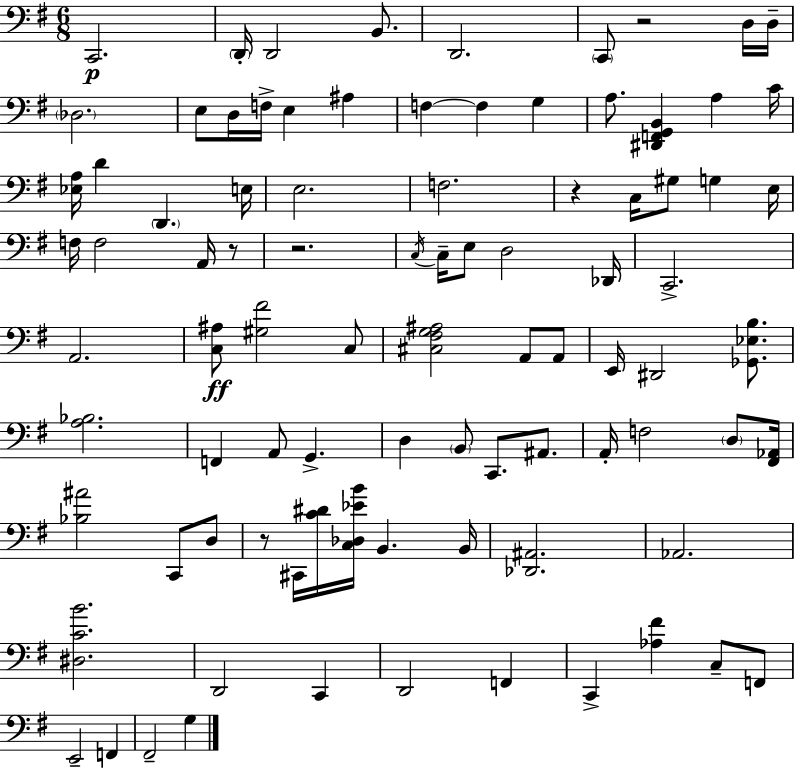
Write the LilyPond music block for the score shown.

{
  \clef bass
  \numericTimeSignature
  \time 6/8
  \key g \major
  c,2.\p | \parenthesize d,16-. d,2 b,8. | d,2. | \parenthesize c,8 r2 d16 d16-- | \break \parenthesize des2. | e8 d16 f16-> e4 ais4 | f4~ f4 g4 | a8. <dis, f, g, b,>4 a4 c'16 | \break <ees a>16 d'4 \parenthesize d,4. e16 | e2. | f2. | r4 c16 gis8 g4 e16 | \break f16 f2 a,16 r8 | r2. | \acciaccatura { c16 } c16-- e8 d2 des,16 | c,2.-> | \break a,2. | <c ais>8\ff <gis fis'>2 c8 | <cis fis g ais>2 a,8 a,8 | e,16 dis,2 <ges, ees b>8. | \break <a bes>2. | f,4 a,8 g,4.-> | d4 \parenthesize b,8 c,8. ais,8. | a,16-. f2 \parenthesize d8 <fis, aes,>16 | \break <bes ais'>2 c,8 d8 | r8 cis,16 <c' dis'>16 <c des ees' b'>16 b,4. b,16 | <des, ais,>2. | aes,2. | \break <dis c' b'>2. | d,2 c,4 | d,2 f,4 | c,4-> <aes fis'>4 c8-- f,8 | \break e,2-- f,4 | fis,2-- g4 | \bar "|."
}